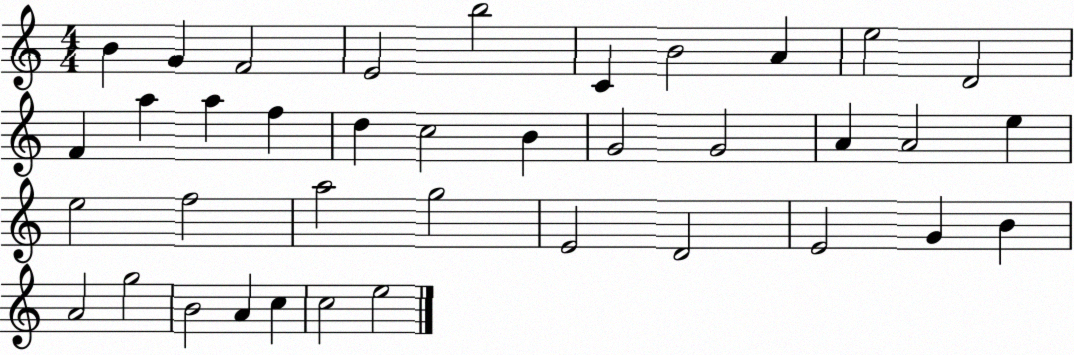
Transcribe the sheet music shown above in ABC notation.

X:1
T:
M:4/4
L:1/8
K:C
B2 G2 F4 | E4 b4 | C2 B4 A2 | e4 D4 |
F2 a2 a2 f2 | d2 c4 B2 | G4 G4 | A2 A4 e2 |
e4 f4 | a4 g4 | E4 D4 | E4 G2 B2 |
A4 g4 | B4 A2 c2 | c4 e4 |]